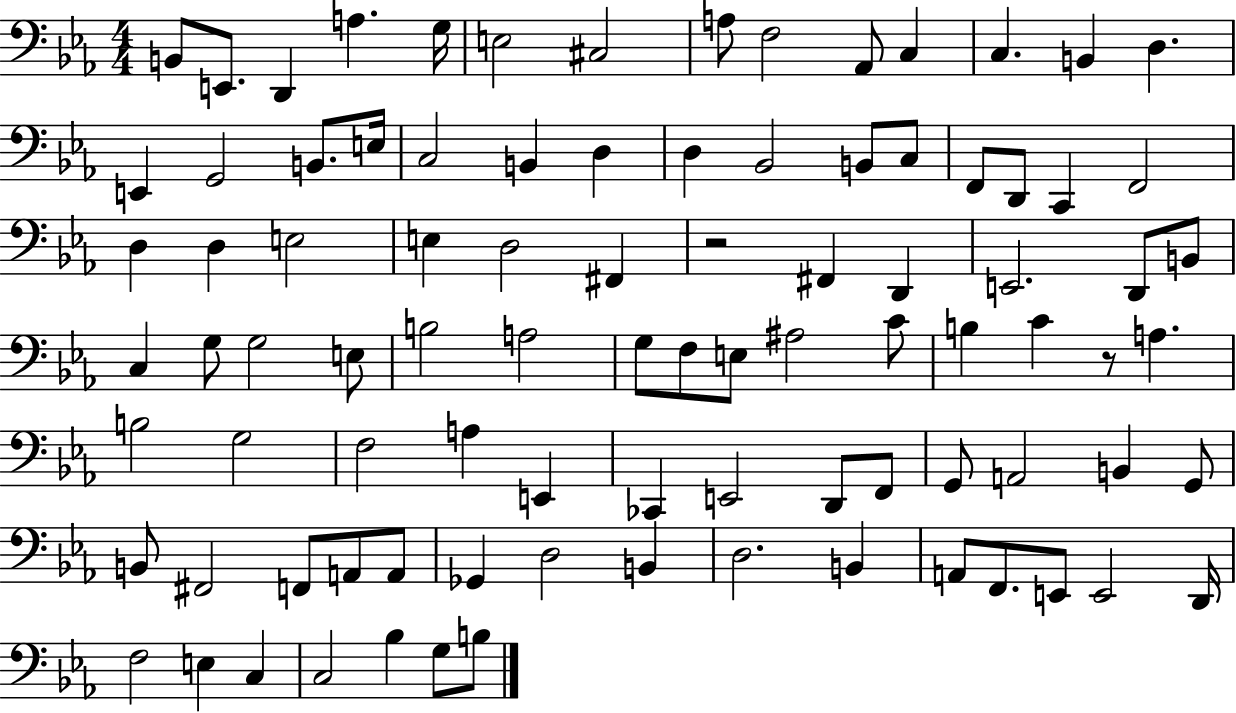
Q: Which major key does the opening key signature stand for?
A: Eb major